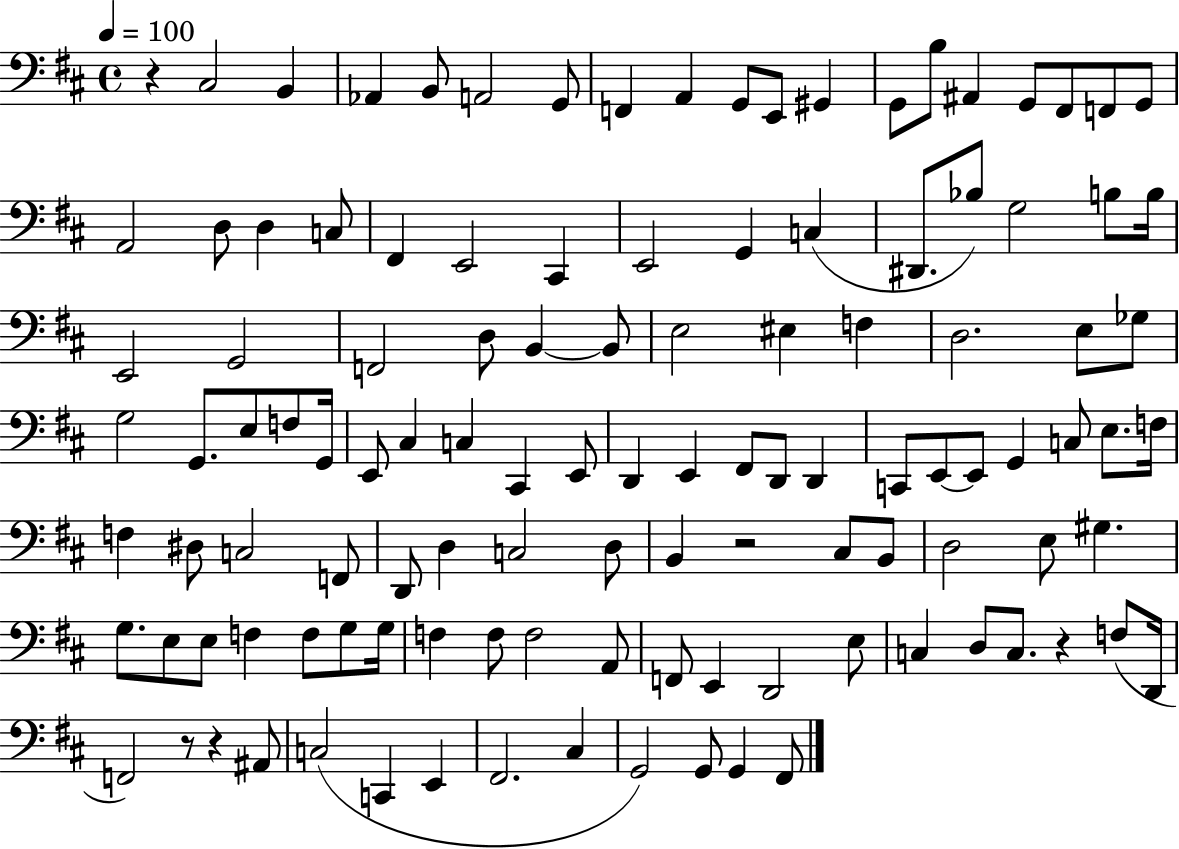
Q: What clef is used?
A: bass